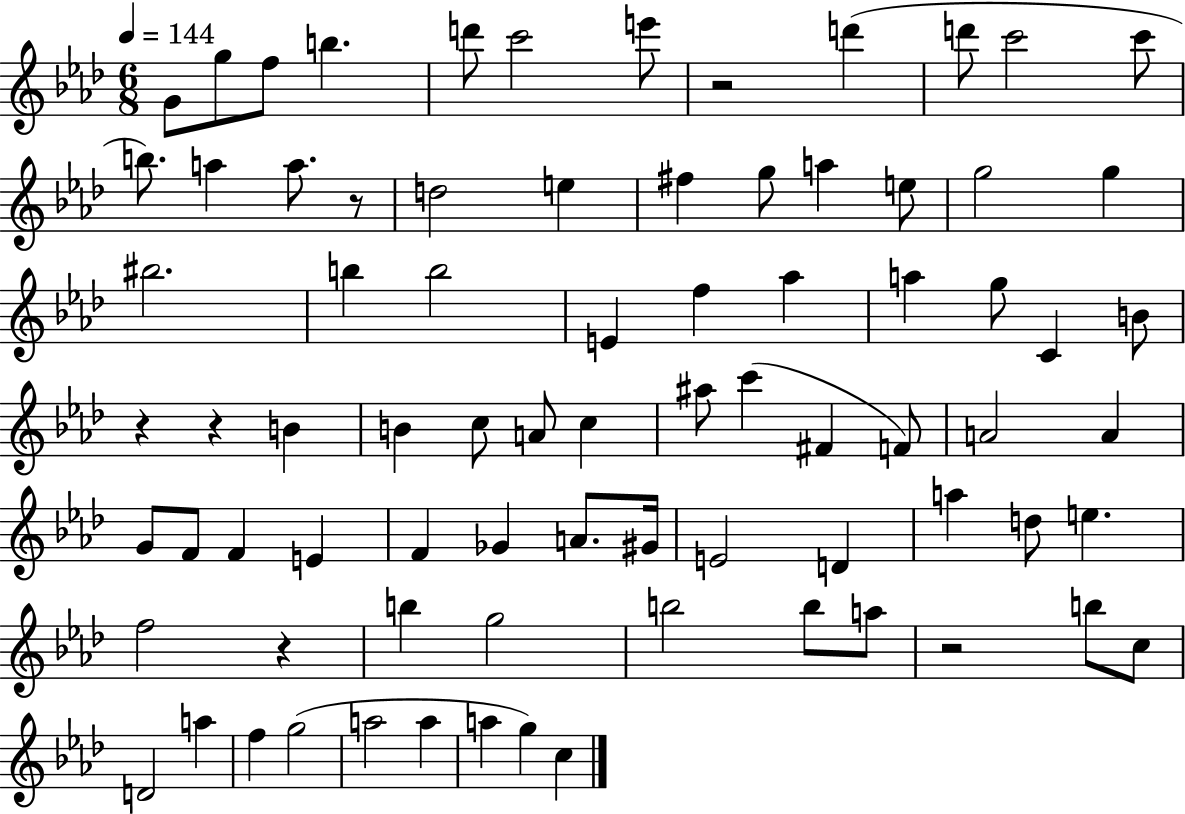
{
  \clef treble
  \numericTimeSignature
  \time 6/8
  \key aes \major
  \tempo 4 = 144
  g'8 g''8 f''8 b''4. | d'''8 c'''2 e'''8 | r2 d'''4( | d'''8 c'''2 c'''8 | \break b''8.) a''4 a''8. r8 | d''2 e''4 | fis''4 g''8 a''4 e''8 | g''2 g''4 | \break bis''2. | b''4 b''2 | e'4 f''4 aes''4 | a''4 g''8 c'4 b'8 | \break r4 r4 b'4 | b'4 c''8 a'8 c''4 | ais''8 c'''4( fis'4 f'8) | a'2 a'4 | \break g'8 f'8 f'4 e'4 | f'4 ges'4 a'8. gis'16 | e'2 d'4 | a''4 d''8 e''4. | \break f''2 r4 | b''4 g''2 | b''2 b''8 a''8 | r2 b''8 c''8 | \break d'2 a''4 | f''4 g''2( | a''2 a''4 | a''4 g''4) c''4 | \break \bar "|."
}